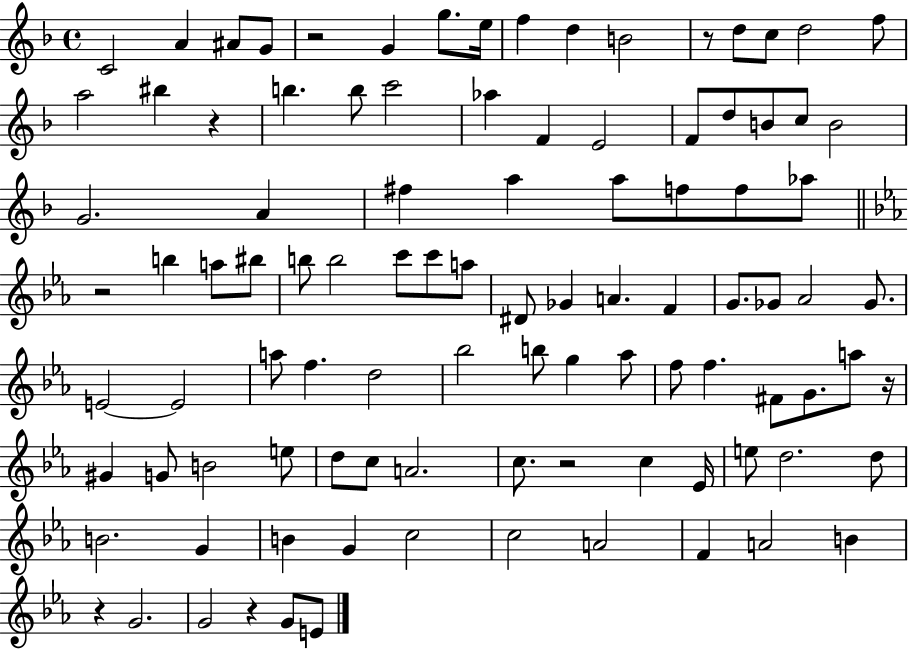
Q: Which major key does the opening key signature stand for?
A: F major